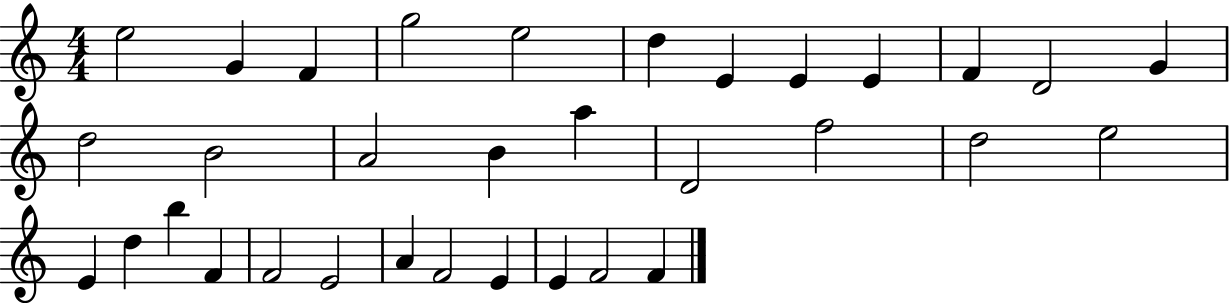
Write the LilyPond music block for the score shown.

{
  \clef treble
  \numericTimeSignature
  \time 4/4
  \key c \major
  e''2 g'4 f'4 | g''2 e''2 | d''4 e'4 e'4 e'4 | f'4 d'2 g'4 | \break d''2 b'2 | a'2 b'4 a''4 | d'2 f''2 | d''2 e''2 | \break e'4 d''4 b''4 f'4 | f'2 e'2 | a'4 f'2 e'4 | e'4 f'2 f'4 | \break \bar "|."
}